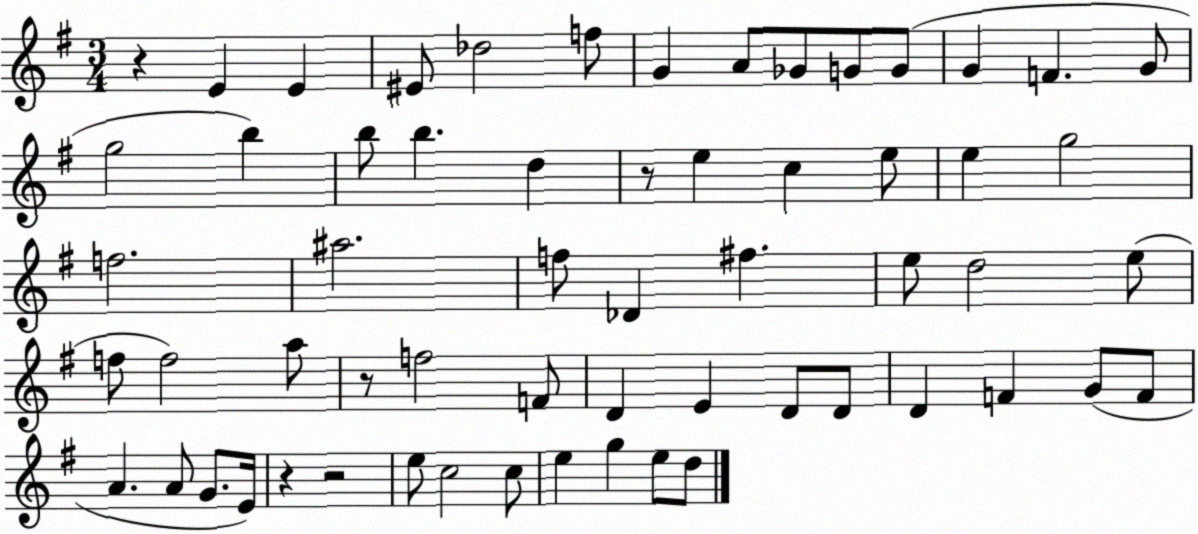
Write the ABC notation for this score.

X:1
T:
M:3/4
L:1/8
K:G
z2 E2 E2 | ^E _d4 =f | G2 A _G =G (=G | G2 =F3 G |
g4 b2) | b b3 d2 | z e2 c2 e | e2 g4 |
=f6 | ^a6 | =f _D2 ^f3 | e d4 (e |
=f =f4) a | z =f4 =F | D2 E2 D D | D2 =F2 (G =F |
A3 A G3/2 E/2) | z2 z4 | e c4 c | e2 g2 e d |]